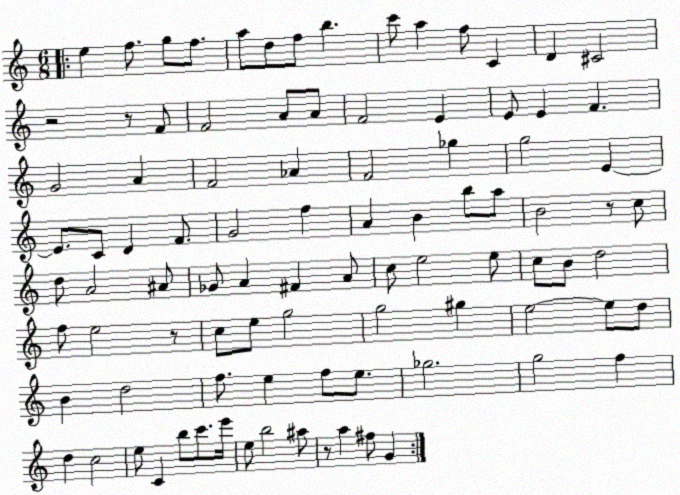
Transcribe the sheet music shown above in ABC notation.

X:1
T:
M:6/8
L:1/8
K:C
|: e2 f3/2 g f3/2 | a d f b3 | c' a2 f C2 | D2 ^C4 |
z4 z F | F4 A A | F4 E2 | E E2 F3 |
G4 A2 | F4 _A2 | F4 _g2 | g4 E2- |
E3/2 C D2 F3/2 | G4 f2 | A2 B2 b a | B4 z c |
d A4 ^A | _G A2 ^F2 A | c e4 e | c B d4 |
f e4 z | c e g4 | g4 ^g2 | e4- e d |
B2 d4 | f3/2 e2 f e3/2 | _g6 | g4 f2 |
d2 c4 | e C2 b c'3/2 e'/2 | e b4 ^a | z a2 ^f G2 :|